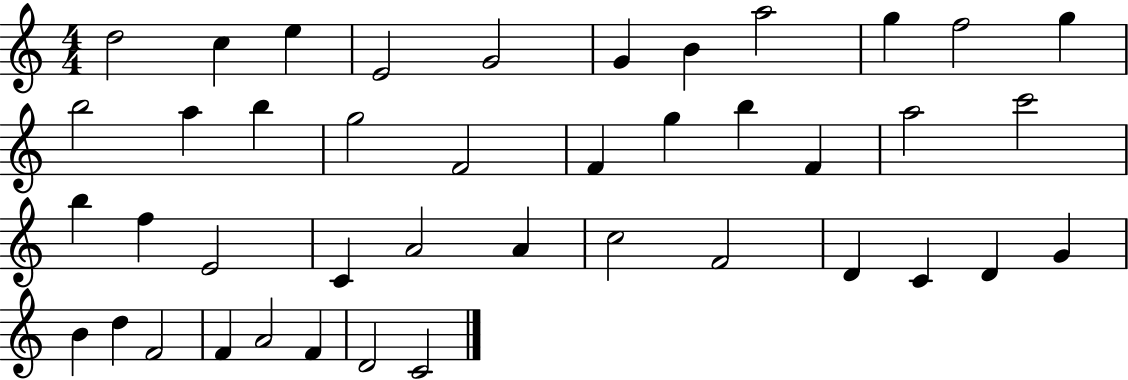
{
  \clef treble
  \numericTimeSignature
  \time 4/4
  \key c \major
  d''2 c''4 e''4 | e'2 g'2 | g'4 b'4 a''2 | g''4 f''2 g''4 | \break b''2 a''4 b''4 | g''2 f'2 | f'4 g''4 b''4 f'4 | a''2 c'''2 | \break b''4 f''4 e'2 | c'4 a'2 a'4 | c''2 f'2 | d'4 c'4 d'4 g'4 | \break b'4 d''4 f'2 | f'4 a'2 f'4 | d'2 c'2 | \bar "|."
}